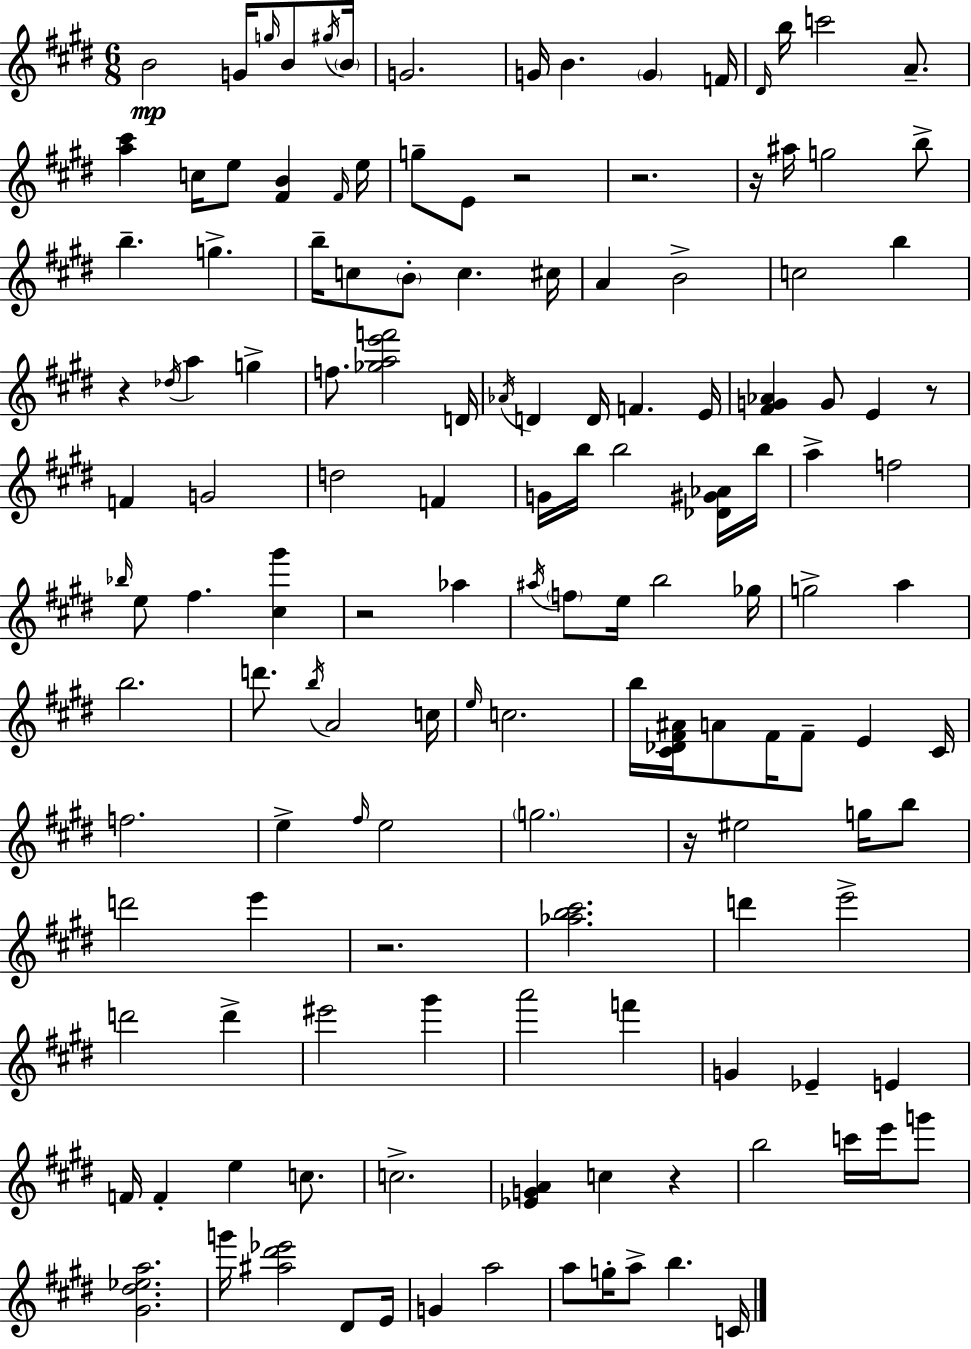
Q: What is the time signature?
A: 6/8